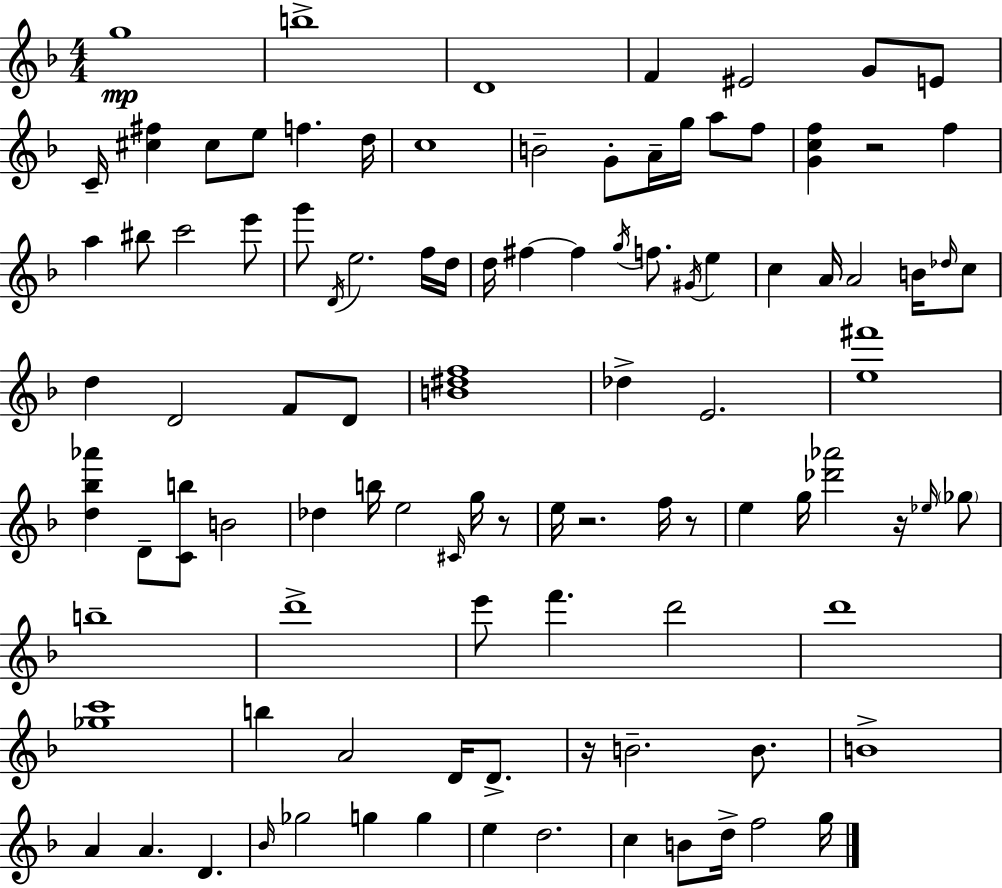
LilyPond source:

{
  \clef treble
  \numericTimeSignature
  \time 4/4
  \key f \major
  g''1\mp | b''1-> | d'1 | f'4 eis'2 g'8 e'8 | \break c'16-- <cis'' fis''>4 cis''8 e''8 f''4. d''16 | c''1 | b'2-- g'8-. a'16-- g''16 a''8 f''8 | <g' c'' f''>4 r2 f''4 | \break a''4 bis''8 c'''2 e'''8 | g'''8 \acciaccatura { d'16 } e''2. f''16 d''16 | d''16 fis''4~ fis''4 \acciaccatura { g''16 } f''8. \acciaccatura { gis'16 } e''4 | c''4 a'16 a'2 b'16 \grace { des''16 } c''8 | \break d''4 d'2 f'8 d'8 | <b' dis'' f''>1 | des''4-> e'2. | <e'' fis'''>1 | \break <d'' bes'' aes'''>4 d'8-- <c' b''>8 b'2 | des''4 b''16 e''2 \grace { cis'16 } g''16 r8 | e''16 r2. f''16 r8 | e''4 g''16 <des''' aes'''>2 r16 \grace { ees''16 } \parenthesize ges''8 | \break b''1-- | d'''1-> | e'''8 f'''4. d'''2 | d'''1 | \break <ges'' c'''>1 | b''4 a'2 d'16 d'8.-> | r16 b'2.-- b'8. | b'1-> | \break a'4 a'4. d'4. | \grace { bes'16 } ges''2 g''4 g''4 | e''4 d''2. | c''4 b'8 d''16-> f''2 g''16 | \break \bar "|."
}